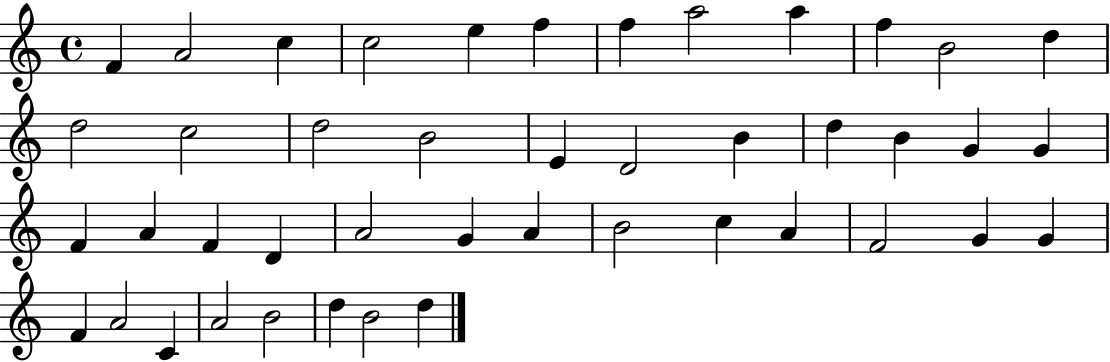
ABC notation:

X:1
T:
M:C
L:1/8
K:C
F2 A4 c2 | c4 e2 f2 | f2 a4 a2 | f2 B4 d2 |
d4 c4 | d4 B4 | E2 D4 B2 | d2 B2 G2 G2 |
F2 A2 F2 D2 | A4 G2 A2 | B4 c2 A2 | F4 G2 G2 |
F2 A4 C2 | A4 B4 | d2 B4 d2 |]